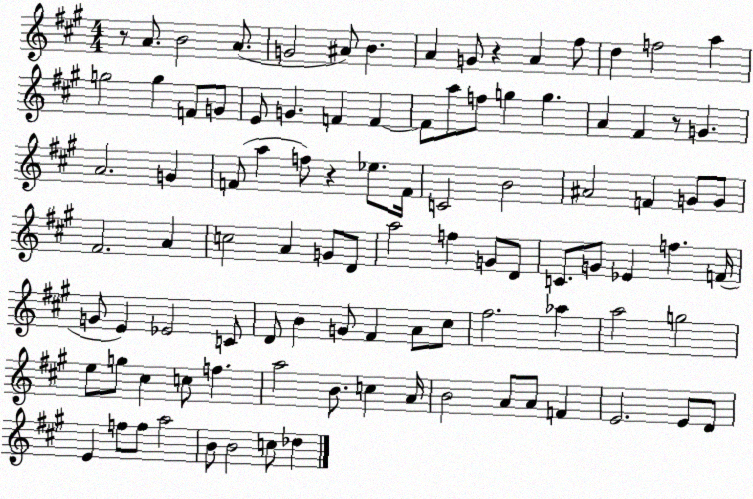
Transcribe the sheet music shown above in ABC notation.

X:1
T:
M:4/4
L:1/8
K:A
z A3/2 B4 (A3/2 | =G4 ^A) B3 | A2 =G z2 A2 f | d2 =f4 a2 |
=g4 =g2 =F =G | E =G3 =F2 =F2- | =F a =f =g2 =g3 | A2 F2 z =G3 |
A6 =G2 | (=F a2 =f) z2 _e3/2 =F/2 | =C4 B4 | ^A4 =F2 =G =G |
F6 A2 | =c4 A2 =G D | a4 =f2 =G D | =C3/2 =G _E2 =f3 (=F/2 |
=G E2) _E4 =C | D B2 =G F2 A c | f6 _a2 | a4 =g4 |
e =g c2 =c =f3 | a4 B3/2 =c2 A/2 | B4 A A =F2 | E6 E D |
E2 =f =f a4 | B B4 =c _d2 |]